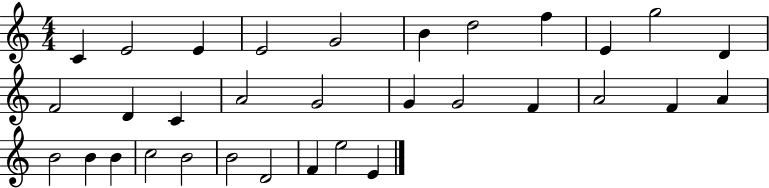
X:1
T:
M:4/4
L:1/8
K:C
C2 E4 E2 | E4 G4 | B2 d4 f2 | E2 g4 D2 |
F4 D2 C2 | A4 G4 | G2 G4 F2 | A4 F2 A2 |
B4 B2 B2 | c4 B4 | B4 D4 | F2 e4 E2 |]